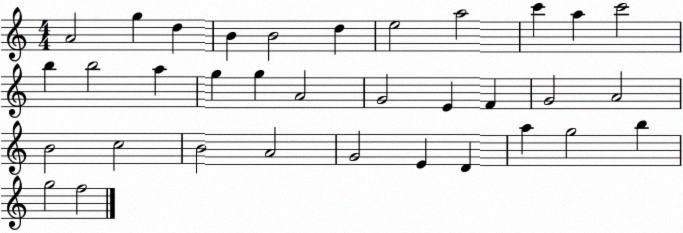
X:1
T:
M:4/4
L:1/8
K:C
A4 g2 d2 | B2 B4 d2 | e4 a4 | c'2 a2 c'4 |
b2 b4 a2 | g2 g2 A4 | G4 E2 F2 | G4 A4 |
B4 c4 | B4 A4 | G4 E2 D2 | a2 g4 b2 |
g4 f4 |]